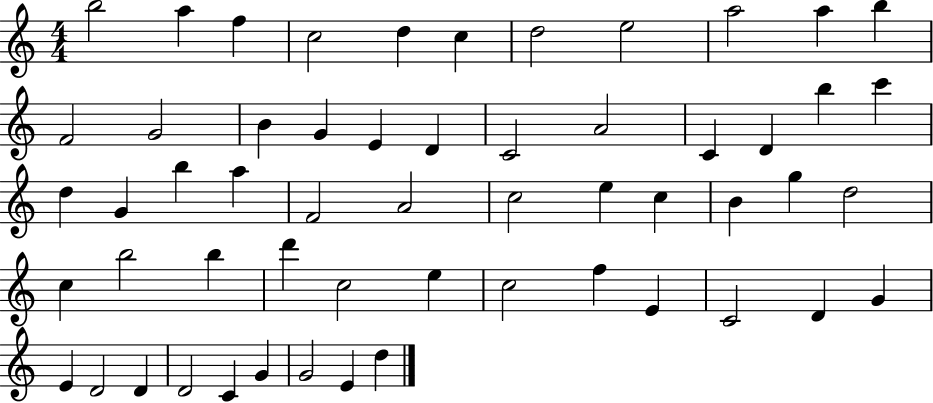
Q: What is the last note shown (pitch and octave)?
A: D5